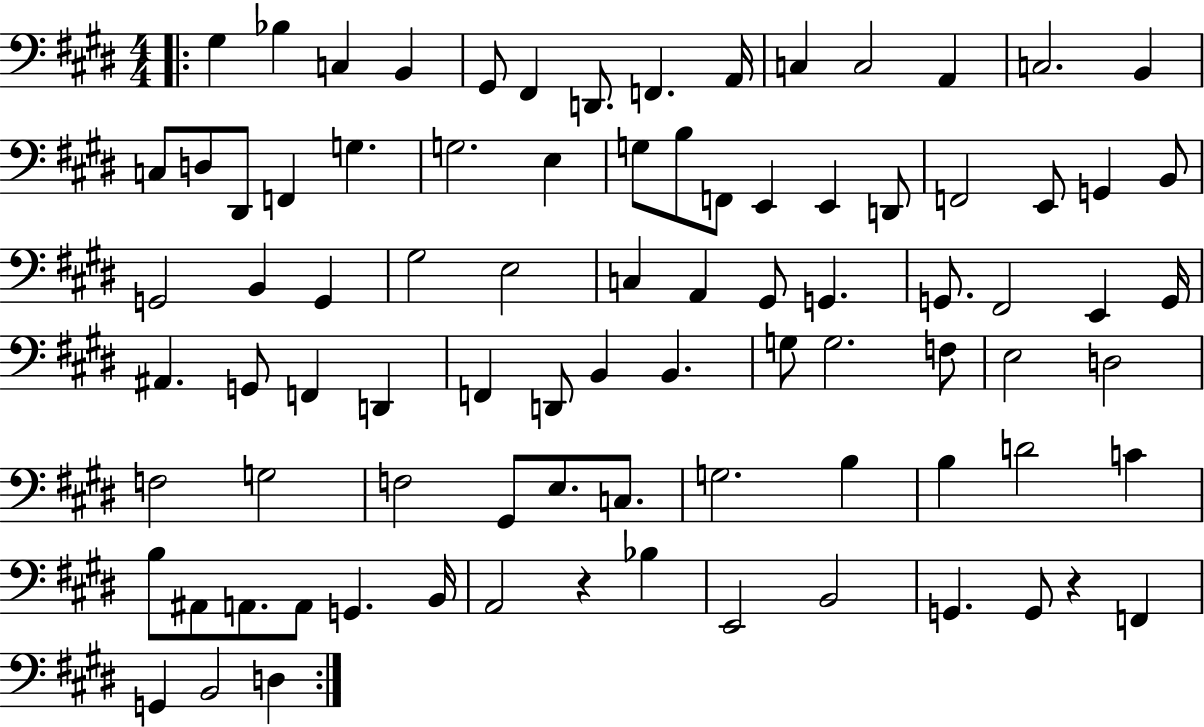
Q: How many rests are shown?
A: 2